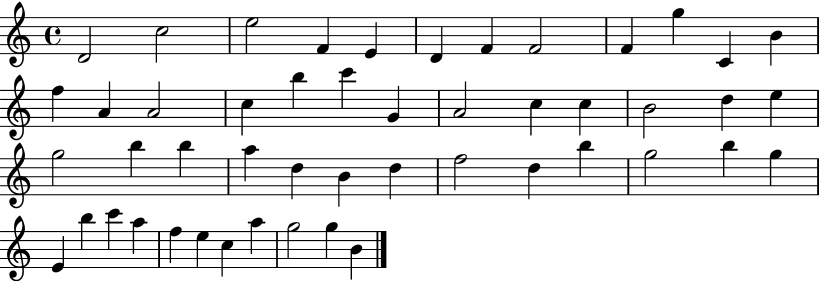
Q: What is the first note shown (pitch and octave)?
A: D4